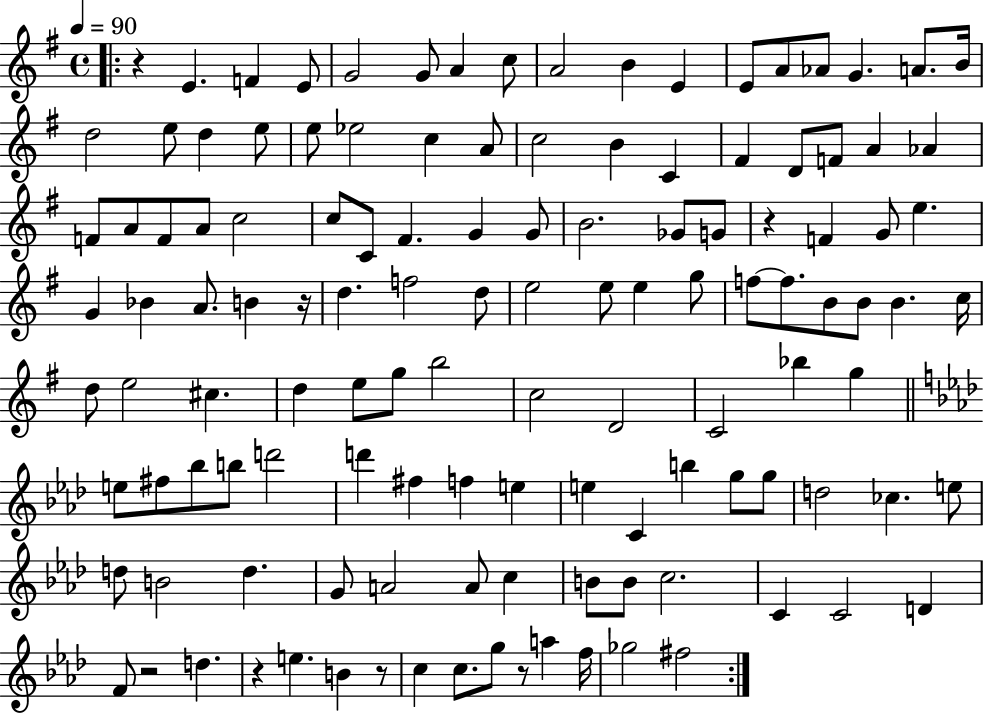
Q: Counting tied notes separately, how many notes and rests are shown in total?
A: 125